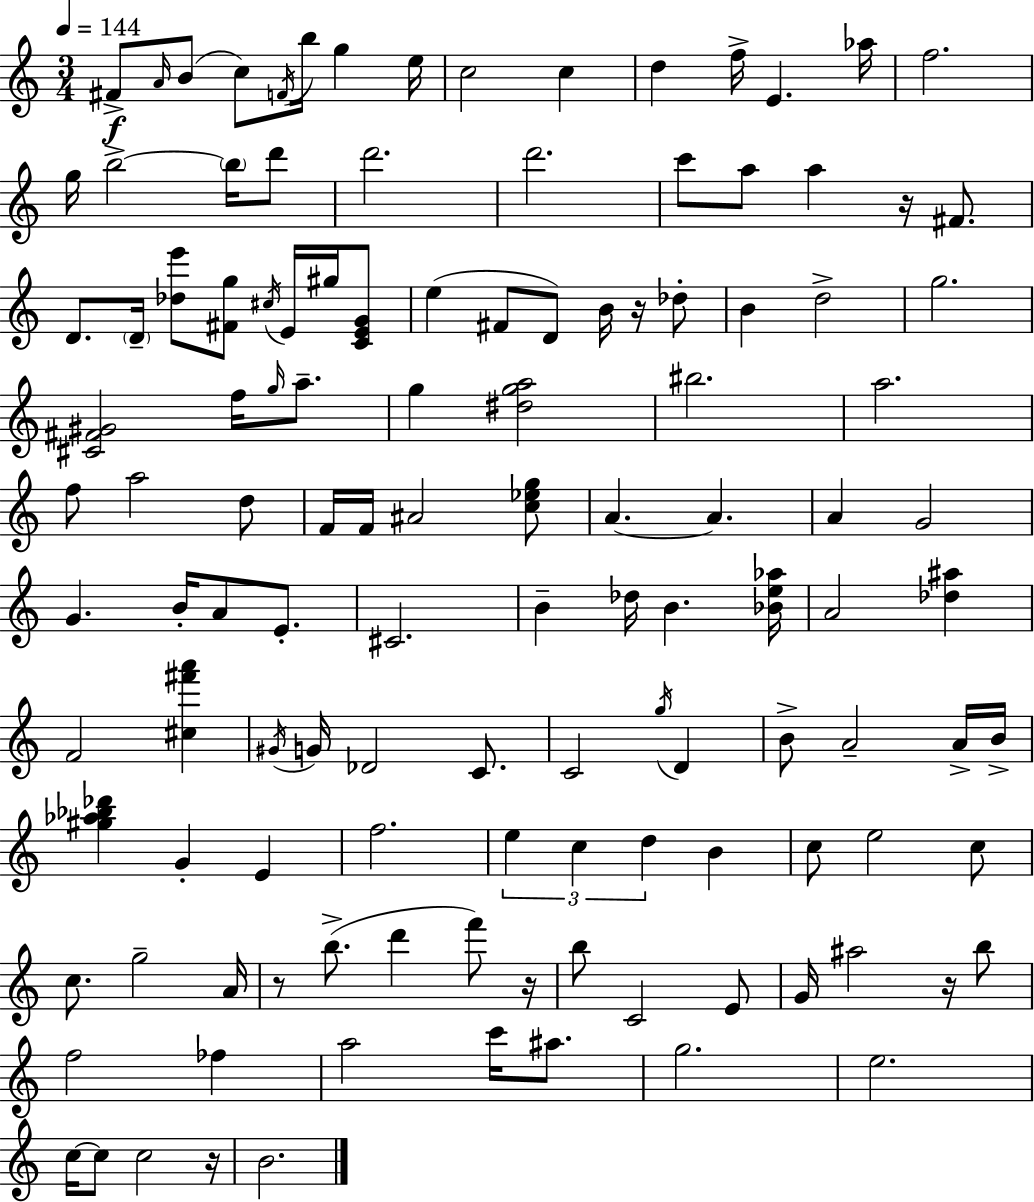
F#4/e {A4/s} B4/e C5/e {F4/s} B5/s G5/q E5/s C5/h C5/q D5/q F5/s E4/q. Ab5/s F5/h. G5/s B5/h B5/s D6/e D6/h. D6/h. C6/e A5/e A5/q R/s F#4/e. D4/e. D4/s [Db5,E6]/e [F#4,G5]/e {C#5/s} E4/s G#5/s [C4,E4,G4]/e E5/q F#4/e D4/e B4/s R/s Db5/e B4/q D5/h G5/h. [C#4,F#4,G#4]/h F5/s {G5/s} A5/e. G5/q [D#5,G5,A5]/h B#5/h. A5/h. F5/e A5/h D5/e F4/s F4/s A#4/h [C5,Eb5,G5]/e A4/q. A4/q. A4/q G4/h G4/q. B4/s A4/e E4/e. C#4/h. B4/q Db5/s B4/q. [Bb4,E5,Ab5]/s A4/h [Db5,A#5]/q F4/h [C#5,F#6,A6]/q {G#4/s} G4/s Db4/h C4/e. C4/h {G5/s} D4/q B4/e A4/h A4/s B4/s [G#5,Ab5,Bb5,Db6]/q G4/q E4/q F5/h. 3(E5/q C5/q D5/q) B4/q C5/e E5/h C5/e C5/e. G5/h A4/s R/e B5/e. D6/q F6/e R/s B5/e C4/h E4/e G4/s A#5/h R/s B5/e F5/h Fb5/q A5/h C6/s A#5/e. G5/h. E5/h. C5/s C5/e C5/h R/s B4/h.